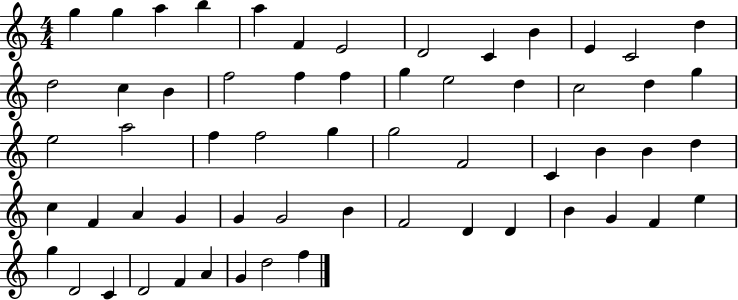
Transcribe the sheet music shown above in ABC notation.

X:1
T:
M:4/4
L:1/8
K:C
g2 g2 a2 b2 | a2 F2 E4 | D4 C2 B2 | E2 C4 d2 |
d4 c2 B2 | f4 f2 f2 | g2 e4 d2 | c4 d2 g2 |
e4 a4 | f2 f4 g2 | g4 F4 | C2 B2 B2 d2 |
c2 F2 A2 G2 | G2 G4 B2 | F4 D2 D2 | B2 G2 F2 e2 |
g2 D4 C2 | D4 F2 A2 | G2 d4 f2 |]